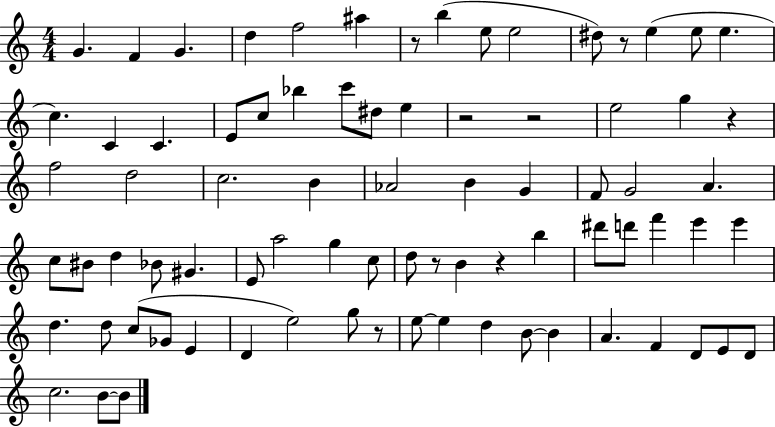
G4/q. F4/q G4/q. D5/q F5/h A#5/q R/e B5/q E5/e E5/h D#5/e R/e E5/q E5/e E5/q. C5/q. C4/q C4/q. E4/e C5/e Bb5/q C6/e D#5/e E5/q R/h R/h E5/h G5/q R/q F5/h D5/h C5/h. B4/q Ab4/h B4/q G4/q F4/e G4/h A4/q. C5/e B#4/e D5/q Bb4/e G#4/q. E4/e A5/h G5/q C5/e D5/e R/e B4/q R/q B5/q D#6/e D6/e F6/q E6/q E6/q D5/q. D5/e C5/e Gb4/e E4/q D4/q E5/h G5/e R/e E5/e E5/q D5/q B4/e B4/q A4/q. F4/q D4/e E4/e D4/e C5/h. B4/e B4/e